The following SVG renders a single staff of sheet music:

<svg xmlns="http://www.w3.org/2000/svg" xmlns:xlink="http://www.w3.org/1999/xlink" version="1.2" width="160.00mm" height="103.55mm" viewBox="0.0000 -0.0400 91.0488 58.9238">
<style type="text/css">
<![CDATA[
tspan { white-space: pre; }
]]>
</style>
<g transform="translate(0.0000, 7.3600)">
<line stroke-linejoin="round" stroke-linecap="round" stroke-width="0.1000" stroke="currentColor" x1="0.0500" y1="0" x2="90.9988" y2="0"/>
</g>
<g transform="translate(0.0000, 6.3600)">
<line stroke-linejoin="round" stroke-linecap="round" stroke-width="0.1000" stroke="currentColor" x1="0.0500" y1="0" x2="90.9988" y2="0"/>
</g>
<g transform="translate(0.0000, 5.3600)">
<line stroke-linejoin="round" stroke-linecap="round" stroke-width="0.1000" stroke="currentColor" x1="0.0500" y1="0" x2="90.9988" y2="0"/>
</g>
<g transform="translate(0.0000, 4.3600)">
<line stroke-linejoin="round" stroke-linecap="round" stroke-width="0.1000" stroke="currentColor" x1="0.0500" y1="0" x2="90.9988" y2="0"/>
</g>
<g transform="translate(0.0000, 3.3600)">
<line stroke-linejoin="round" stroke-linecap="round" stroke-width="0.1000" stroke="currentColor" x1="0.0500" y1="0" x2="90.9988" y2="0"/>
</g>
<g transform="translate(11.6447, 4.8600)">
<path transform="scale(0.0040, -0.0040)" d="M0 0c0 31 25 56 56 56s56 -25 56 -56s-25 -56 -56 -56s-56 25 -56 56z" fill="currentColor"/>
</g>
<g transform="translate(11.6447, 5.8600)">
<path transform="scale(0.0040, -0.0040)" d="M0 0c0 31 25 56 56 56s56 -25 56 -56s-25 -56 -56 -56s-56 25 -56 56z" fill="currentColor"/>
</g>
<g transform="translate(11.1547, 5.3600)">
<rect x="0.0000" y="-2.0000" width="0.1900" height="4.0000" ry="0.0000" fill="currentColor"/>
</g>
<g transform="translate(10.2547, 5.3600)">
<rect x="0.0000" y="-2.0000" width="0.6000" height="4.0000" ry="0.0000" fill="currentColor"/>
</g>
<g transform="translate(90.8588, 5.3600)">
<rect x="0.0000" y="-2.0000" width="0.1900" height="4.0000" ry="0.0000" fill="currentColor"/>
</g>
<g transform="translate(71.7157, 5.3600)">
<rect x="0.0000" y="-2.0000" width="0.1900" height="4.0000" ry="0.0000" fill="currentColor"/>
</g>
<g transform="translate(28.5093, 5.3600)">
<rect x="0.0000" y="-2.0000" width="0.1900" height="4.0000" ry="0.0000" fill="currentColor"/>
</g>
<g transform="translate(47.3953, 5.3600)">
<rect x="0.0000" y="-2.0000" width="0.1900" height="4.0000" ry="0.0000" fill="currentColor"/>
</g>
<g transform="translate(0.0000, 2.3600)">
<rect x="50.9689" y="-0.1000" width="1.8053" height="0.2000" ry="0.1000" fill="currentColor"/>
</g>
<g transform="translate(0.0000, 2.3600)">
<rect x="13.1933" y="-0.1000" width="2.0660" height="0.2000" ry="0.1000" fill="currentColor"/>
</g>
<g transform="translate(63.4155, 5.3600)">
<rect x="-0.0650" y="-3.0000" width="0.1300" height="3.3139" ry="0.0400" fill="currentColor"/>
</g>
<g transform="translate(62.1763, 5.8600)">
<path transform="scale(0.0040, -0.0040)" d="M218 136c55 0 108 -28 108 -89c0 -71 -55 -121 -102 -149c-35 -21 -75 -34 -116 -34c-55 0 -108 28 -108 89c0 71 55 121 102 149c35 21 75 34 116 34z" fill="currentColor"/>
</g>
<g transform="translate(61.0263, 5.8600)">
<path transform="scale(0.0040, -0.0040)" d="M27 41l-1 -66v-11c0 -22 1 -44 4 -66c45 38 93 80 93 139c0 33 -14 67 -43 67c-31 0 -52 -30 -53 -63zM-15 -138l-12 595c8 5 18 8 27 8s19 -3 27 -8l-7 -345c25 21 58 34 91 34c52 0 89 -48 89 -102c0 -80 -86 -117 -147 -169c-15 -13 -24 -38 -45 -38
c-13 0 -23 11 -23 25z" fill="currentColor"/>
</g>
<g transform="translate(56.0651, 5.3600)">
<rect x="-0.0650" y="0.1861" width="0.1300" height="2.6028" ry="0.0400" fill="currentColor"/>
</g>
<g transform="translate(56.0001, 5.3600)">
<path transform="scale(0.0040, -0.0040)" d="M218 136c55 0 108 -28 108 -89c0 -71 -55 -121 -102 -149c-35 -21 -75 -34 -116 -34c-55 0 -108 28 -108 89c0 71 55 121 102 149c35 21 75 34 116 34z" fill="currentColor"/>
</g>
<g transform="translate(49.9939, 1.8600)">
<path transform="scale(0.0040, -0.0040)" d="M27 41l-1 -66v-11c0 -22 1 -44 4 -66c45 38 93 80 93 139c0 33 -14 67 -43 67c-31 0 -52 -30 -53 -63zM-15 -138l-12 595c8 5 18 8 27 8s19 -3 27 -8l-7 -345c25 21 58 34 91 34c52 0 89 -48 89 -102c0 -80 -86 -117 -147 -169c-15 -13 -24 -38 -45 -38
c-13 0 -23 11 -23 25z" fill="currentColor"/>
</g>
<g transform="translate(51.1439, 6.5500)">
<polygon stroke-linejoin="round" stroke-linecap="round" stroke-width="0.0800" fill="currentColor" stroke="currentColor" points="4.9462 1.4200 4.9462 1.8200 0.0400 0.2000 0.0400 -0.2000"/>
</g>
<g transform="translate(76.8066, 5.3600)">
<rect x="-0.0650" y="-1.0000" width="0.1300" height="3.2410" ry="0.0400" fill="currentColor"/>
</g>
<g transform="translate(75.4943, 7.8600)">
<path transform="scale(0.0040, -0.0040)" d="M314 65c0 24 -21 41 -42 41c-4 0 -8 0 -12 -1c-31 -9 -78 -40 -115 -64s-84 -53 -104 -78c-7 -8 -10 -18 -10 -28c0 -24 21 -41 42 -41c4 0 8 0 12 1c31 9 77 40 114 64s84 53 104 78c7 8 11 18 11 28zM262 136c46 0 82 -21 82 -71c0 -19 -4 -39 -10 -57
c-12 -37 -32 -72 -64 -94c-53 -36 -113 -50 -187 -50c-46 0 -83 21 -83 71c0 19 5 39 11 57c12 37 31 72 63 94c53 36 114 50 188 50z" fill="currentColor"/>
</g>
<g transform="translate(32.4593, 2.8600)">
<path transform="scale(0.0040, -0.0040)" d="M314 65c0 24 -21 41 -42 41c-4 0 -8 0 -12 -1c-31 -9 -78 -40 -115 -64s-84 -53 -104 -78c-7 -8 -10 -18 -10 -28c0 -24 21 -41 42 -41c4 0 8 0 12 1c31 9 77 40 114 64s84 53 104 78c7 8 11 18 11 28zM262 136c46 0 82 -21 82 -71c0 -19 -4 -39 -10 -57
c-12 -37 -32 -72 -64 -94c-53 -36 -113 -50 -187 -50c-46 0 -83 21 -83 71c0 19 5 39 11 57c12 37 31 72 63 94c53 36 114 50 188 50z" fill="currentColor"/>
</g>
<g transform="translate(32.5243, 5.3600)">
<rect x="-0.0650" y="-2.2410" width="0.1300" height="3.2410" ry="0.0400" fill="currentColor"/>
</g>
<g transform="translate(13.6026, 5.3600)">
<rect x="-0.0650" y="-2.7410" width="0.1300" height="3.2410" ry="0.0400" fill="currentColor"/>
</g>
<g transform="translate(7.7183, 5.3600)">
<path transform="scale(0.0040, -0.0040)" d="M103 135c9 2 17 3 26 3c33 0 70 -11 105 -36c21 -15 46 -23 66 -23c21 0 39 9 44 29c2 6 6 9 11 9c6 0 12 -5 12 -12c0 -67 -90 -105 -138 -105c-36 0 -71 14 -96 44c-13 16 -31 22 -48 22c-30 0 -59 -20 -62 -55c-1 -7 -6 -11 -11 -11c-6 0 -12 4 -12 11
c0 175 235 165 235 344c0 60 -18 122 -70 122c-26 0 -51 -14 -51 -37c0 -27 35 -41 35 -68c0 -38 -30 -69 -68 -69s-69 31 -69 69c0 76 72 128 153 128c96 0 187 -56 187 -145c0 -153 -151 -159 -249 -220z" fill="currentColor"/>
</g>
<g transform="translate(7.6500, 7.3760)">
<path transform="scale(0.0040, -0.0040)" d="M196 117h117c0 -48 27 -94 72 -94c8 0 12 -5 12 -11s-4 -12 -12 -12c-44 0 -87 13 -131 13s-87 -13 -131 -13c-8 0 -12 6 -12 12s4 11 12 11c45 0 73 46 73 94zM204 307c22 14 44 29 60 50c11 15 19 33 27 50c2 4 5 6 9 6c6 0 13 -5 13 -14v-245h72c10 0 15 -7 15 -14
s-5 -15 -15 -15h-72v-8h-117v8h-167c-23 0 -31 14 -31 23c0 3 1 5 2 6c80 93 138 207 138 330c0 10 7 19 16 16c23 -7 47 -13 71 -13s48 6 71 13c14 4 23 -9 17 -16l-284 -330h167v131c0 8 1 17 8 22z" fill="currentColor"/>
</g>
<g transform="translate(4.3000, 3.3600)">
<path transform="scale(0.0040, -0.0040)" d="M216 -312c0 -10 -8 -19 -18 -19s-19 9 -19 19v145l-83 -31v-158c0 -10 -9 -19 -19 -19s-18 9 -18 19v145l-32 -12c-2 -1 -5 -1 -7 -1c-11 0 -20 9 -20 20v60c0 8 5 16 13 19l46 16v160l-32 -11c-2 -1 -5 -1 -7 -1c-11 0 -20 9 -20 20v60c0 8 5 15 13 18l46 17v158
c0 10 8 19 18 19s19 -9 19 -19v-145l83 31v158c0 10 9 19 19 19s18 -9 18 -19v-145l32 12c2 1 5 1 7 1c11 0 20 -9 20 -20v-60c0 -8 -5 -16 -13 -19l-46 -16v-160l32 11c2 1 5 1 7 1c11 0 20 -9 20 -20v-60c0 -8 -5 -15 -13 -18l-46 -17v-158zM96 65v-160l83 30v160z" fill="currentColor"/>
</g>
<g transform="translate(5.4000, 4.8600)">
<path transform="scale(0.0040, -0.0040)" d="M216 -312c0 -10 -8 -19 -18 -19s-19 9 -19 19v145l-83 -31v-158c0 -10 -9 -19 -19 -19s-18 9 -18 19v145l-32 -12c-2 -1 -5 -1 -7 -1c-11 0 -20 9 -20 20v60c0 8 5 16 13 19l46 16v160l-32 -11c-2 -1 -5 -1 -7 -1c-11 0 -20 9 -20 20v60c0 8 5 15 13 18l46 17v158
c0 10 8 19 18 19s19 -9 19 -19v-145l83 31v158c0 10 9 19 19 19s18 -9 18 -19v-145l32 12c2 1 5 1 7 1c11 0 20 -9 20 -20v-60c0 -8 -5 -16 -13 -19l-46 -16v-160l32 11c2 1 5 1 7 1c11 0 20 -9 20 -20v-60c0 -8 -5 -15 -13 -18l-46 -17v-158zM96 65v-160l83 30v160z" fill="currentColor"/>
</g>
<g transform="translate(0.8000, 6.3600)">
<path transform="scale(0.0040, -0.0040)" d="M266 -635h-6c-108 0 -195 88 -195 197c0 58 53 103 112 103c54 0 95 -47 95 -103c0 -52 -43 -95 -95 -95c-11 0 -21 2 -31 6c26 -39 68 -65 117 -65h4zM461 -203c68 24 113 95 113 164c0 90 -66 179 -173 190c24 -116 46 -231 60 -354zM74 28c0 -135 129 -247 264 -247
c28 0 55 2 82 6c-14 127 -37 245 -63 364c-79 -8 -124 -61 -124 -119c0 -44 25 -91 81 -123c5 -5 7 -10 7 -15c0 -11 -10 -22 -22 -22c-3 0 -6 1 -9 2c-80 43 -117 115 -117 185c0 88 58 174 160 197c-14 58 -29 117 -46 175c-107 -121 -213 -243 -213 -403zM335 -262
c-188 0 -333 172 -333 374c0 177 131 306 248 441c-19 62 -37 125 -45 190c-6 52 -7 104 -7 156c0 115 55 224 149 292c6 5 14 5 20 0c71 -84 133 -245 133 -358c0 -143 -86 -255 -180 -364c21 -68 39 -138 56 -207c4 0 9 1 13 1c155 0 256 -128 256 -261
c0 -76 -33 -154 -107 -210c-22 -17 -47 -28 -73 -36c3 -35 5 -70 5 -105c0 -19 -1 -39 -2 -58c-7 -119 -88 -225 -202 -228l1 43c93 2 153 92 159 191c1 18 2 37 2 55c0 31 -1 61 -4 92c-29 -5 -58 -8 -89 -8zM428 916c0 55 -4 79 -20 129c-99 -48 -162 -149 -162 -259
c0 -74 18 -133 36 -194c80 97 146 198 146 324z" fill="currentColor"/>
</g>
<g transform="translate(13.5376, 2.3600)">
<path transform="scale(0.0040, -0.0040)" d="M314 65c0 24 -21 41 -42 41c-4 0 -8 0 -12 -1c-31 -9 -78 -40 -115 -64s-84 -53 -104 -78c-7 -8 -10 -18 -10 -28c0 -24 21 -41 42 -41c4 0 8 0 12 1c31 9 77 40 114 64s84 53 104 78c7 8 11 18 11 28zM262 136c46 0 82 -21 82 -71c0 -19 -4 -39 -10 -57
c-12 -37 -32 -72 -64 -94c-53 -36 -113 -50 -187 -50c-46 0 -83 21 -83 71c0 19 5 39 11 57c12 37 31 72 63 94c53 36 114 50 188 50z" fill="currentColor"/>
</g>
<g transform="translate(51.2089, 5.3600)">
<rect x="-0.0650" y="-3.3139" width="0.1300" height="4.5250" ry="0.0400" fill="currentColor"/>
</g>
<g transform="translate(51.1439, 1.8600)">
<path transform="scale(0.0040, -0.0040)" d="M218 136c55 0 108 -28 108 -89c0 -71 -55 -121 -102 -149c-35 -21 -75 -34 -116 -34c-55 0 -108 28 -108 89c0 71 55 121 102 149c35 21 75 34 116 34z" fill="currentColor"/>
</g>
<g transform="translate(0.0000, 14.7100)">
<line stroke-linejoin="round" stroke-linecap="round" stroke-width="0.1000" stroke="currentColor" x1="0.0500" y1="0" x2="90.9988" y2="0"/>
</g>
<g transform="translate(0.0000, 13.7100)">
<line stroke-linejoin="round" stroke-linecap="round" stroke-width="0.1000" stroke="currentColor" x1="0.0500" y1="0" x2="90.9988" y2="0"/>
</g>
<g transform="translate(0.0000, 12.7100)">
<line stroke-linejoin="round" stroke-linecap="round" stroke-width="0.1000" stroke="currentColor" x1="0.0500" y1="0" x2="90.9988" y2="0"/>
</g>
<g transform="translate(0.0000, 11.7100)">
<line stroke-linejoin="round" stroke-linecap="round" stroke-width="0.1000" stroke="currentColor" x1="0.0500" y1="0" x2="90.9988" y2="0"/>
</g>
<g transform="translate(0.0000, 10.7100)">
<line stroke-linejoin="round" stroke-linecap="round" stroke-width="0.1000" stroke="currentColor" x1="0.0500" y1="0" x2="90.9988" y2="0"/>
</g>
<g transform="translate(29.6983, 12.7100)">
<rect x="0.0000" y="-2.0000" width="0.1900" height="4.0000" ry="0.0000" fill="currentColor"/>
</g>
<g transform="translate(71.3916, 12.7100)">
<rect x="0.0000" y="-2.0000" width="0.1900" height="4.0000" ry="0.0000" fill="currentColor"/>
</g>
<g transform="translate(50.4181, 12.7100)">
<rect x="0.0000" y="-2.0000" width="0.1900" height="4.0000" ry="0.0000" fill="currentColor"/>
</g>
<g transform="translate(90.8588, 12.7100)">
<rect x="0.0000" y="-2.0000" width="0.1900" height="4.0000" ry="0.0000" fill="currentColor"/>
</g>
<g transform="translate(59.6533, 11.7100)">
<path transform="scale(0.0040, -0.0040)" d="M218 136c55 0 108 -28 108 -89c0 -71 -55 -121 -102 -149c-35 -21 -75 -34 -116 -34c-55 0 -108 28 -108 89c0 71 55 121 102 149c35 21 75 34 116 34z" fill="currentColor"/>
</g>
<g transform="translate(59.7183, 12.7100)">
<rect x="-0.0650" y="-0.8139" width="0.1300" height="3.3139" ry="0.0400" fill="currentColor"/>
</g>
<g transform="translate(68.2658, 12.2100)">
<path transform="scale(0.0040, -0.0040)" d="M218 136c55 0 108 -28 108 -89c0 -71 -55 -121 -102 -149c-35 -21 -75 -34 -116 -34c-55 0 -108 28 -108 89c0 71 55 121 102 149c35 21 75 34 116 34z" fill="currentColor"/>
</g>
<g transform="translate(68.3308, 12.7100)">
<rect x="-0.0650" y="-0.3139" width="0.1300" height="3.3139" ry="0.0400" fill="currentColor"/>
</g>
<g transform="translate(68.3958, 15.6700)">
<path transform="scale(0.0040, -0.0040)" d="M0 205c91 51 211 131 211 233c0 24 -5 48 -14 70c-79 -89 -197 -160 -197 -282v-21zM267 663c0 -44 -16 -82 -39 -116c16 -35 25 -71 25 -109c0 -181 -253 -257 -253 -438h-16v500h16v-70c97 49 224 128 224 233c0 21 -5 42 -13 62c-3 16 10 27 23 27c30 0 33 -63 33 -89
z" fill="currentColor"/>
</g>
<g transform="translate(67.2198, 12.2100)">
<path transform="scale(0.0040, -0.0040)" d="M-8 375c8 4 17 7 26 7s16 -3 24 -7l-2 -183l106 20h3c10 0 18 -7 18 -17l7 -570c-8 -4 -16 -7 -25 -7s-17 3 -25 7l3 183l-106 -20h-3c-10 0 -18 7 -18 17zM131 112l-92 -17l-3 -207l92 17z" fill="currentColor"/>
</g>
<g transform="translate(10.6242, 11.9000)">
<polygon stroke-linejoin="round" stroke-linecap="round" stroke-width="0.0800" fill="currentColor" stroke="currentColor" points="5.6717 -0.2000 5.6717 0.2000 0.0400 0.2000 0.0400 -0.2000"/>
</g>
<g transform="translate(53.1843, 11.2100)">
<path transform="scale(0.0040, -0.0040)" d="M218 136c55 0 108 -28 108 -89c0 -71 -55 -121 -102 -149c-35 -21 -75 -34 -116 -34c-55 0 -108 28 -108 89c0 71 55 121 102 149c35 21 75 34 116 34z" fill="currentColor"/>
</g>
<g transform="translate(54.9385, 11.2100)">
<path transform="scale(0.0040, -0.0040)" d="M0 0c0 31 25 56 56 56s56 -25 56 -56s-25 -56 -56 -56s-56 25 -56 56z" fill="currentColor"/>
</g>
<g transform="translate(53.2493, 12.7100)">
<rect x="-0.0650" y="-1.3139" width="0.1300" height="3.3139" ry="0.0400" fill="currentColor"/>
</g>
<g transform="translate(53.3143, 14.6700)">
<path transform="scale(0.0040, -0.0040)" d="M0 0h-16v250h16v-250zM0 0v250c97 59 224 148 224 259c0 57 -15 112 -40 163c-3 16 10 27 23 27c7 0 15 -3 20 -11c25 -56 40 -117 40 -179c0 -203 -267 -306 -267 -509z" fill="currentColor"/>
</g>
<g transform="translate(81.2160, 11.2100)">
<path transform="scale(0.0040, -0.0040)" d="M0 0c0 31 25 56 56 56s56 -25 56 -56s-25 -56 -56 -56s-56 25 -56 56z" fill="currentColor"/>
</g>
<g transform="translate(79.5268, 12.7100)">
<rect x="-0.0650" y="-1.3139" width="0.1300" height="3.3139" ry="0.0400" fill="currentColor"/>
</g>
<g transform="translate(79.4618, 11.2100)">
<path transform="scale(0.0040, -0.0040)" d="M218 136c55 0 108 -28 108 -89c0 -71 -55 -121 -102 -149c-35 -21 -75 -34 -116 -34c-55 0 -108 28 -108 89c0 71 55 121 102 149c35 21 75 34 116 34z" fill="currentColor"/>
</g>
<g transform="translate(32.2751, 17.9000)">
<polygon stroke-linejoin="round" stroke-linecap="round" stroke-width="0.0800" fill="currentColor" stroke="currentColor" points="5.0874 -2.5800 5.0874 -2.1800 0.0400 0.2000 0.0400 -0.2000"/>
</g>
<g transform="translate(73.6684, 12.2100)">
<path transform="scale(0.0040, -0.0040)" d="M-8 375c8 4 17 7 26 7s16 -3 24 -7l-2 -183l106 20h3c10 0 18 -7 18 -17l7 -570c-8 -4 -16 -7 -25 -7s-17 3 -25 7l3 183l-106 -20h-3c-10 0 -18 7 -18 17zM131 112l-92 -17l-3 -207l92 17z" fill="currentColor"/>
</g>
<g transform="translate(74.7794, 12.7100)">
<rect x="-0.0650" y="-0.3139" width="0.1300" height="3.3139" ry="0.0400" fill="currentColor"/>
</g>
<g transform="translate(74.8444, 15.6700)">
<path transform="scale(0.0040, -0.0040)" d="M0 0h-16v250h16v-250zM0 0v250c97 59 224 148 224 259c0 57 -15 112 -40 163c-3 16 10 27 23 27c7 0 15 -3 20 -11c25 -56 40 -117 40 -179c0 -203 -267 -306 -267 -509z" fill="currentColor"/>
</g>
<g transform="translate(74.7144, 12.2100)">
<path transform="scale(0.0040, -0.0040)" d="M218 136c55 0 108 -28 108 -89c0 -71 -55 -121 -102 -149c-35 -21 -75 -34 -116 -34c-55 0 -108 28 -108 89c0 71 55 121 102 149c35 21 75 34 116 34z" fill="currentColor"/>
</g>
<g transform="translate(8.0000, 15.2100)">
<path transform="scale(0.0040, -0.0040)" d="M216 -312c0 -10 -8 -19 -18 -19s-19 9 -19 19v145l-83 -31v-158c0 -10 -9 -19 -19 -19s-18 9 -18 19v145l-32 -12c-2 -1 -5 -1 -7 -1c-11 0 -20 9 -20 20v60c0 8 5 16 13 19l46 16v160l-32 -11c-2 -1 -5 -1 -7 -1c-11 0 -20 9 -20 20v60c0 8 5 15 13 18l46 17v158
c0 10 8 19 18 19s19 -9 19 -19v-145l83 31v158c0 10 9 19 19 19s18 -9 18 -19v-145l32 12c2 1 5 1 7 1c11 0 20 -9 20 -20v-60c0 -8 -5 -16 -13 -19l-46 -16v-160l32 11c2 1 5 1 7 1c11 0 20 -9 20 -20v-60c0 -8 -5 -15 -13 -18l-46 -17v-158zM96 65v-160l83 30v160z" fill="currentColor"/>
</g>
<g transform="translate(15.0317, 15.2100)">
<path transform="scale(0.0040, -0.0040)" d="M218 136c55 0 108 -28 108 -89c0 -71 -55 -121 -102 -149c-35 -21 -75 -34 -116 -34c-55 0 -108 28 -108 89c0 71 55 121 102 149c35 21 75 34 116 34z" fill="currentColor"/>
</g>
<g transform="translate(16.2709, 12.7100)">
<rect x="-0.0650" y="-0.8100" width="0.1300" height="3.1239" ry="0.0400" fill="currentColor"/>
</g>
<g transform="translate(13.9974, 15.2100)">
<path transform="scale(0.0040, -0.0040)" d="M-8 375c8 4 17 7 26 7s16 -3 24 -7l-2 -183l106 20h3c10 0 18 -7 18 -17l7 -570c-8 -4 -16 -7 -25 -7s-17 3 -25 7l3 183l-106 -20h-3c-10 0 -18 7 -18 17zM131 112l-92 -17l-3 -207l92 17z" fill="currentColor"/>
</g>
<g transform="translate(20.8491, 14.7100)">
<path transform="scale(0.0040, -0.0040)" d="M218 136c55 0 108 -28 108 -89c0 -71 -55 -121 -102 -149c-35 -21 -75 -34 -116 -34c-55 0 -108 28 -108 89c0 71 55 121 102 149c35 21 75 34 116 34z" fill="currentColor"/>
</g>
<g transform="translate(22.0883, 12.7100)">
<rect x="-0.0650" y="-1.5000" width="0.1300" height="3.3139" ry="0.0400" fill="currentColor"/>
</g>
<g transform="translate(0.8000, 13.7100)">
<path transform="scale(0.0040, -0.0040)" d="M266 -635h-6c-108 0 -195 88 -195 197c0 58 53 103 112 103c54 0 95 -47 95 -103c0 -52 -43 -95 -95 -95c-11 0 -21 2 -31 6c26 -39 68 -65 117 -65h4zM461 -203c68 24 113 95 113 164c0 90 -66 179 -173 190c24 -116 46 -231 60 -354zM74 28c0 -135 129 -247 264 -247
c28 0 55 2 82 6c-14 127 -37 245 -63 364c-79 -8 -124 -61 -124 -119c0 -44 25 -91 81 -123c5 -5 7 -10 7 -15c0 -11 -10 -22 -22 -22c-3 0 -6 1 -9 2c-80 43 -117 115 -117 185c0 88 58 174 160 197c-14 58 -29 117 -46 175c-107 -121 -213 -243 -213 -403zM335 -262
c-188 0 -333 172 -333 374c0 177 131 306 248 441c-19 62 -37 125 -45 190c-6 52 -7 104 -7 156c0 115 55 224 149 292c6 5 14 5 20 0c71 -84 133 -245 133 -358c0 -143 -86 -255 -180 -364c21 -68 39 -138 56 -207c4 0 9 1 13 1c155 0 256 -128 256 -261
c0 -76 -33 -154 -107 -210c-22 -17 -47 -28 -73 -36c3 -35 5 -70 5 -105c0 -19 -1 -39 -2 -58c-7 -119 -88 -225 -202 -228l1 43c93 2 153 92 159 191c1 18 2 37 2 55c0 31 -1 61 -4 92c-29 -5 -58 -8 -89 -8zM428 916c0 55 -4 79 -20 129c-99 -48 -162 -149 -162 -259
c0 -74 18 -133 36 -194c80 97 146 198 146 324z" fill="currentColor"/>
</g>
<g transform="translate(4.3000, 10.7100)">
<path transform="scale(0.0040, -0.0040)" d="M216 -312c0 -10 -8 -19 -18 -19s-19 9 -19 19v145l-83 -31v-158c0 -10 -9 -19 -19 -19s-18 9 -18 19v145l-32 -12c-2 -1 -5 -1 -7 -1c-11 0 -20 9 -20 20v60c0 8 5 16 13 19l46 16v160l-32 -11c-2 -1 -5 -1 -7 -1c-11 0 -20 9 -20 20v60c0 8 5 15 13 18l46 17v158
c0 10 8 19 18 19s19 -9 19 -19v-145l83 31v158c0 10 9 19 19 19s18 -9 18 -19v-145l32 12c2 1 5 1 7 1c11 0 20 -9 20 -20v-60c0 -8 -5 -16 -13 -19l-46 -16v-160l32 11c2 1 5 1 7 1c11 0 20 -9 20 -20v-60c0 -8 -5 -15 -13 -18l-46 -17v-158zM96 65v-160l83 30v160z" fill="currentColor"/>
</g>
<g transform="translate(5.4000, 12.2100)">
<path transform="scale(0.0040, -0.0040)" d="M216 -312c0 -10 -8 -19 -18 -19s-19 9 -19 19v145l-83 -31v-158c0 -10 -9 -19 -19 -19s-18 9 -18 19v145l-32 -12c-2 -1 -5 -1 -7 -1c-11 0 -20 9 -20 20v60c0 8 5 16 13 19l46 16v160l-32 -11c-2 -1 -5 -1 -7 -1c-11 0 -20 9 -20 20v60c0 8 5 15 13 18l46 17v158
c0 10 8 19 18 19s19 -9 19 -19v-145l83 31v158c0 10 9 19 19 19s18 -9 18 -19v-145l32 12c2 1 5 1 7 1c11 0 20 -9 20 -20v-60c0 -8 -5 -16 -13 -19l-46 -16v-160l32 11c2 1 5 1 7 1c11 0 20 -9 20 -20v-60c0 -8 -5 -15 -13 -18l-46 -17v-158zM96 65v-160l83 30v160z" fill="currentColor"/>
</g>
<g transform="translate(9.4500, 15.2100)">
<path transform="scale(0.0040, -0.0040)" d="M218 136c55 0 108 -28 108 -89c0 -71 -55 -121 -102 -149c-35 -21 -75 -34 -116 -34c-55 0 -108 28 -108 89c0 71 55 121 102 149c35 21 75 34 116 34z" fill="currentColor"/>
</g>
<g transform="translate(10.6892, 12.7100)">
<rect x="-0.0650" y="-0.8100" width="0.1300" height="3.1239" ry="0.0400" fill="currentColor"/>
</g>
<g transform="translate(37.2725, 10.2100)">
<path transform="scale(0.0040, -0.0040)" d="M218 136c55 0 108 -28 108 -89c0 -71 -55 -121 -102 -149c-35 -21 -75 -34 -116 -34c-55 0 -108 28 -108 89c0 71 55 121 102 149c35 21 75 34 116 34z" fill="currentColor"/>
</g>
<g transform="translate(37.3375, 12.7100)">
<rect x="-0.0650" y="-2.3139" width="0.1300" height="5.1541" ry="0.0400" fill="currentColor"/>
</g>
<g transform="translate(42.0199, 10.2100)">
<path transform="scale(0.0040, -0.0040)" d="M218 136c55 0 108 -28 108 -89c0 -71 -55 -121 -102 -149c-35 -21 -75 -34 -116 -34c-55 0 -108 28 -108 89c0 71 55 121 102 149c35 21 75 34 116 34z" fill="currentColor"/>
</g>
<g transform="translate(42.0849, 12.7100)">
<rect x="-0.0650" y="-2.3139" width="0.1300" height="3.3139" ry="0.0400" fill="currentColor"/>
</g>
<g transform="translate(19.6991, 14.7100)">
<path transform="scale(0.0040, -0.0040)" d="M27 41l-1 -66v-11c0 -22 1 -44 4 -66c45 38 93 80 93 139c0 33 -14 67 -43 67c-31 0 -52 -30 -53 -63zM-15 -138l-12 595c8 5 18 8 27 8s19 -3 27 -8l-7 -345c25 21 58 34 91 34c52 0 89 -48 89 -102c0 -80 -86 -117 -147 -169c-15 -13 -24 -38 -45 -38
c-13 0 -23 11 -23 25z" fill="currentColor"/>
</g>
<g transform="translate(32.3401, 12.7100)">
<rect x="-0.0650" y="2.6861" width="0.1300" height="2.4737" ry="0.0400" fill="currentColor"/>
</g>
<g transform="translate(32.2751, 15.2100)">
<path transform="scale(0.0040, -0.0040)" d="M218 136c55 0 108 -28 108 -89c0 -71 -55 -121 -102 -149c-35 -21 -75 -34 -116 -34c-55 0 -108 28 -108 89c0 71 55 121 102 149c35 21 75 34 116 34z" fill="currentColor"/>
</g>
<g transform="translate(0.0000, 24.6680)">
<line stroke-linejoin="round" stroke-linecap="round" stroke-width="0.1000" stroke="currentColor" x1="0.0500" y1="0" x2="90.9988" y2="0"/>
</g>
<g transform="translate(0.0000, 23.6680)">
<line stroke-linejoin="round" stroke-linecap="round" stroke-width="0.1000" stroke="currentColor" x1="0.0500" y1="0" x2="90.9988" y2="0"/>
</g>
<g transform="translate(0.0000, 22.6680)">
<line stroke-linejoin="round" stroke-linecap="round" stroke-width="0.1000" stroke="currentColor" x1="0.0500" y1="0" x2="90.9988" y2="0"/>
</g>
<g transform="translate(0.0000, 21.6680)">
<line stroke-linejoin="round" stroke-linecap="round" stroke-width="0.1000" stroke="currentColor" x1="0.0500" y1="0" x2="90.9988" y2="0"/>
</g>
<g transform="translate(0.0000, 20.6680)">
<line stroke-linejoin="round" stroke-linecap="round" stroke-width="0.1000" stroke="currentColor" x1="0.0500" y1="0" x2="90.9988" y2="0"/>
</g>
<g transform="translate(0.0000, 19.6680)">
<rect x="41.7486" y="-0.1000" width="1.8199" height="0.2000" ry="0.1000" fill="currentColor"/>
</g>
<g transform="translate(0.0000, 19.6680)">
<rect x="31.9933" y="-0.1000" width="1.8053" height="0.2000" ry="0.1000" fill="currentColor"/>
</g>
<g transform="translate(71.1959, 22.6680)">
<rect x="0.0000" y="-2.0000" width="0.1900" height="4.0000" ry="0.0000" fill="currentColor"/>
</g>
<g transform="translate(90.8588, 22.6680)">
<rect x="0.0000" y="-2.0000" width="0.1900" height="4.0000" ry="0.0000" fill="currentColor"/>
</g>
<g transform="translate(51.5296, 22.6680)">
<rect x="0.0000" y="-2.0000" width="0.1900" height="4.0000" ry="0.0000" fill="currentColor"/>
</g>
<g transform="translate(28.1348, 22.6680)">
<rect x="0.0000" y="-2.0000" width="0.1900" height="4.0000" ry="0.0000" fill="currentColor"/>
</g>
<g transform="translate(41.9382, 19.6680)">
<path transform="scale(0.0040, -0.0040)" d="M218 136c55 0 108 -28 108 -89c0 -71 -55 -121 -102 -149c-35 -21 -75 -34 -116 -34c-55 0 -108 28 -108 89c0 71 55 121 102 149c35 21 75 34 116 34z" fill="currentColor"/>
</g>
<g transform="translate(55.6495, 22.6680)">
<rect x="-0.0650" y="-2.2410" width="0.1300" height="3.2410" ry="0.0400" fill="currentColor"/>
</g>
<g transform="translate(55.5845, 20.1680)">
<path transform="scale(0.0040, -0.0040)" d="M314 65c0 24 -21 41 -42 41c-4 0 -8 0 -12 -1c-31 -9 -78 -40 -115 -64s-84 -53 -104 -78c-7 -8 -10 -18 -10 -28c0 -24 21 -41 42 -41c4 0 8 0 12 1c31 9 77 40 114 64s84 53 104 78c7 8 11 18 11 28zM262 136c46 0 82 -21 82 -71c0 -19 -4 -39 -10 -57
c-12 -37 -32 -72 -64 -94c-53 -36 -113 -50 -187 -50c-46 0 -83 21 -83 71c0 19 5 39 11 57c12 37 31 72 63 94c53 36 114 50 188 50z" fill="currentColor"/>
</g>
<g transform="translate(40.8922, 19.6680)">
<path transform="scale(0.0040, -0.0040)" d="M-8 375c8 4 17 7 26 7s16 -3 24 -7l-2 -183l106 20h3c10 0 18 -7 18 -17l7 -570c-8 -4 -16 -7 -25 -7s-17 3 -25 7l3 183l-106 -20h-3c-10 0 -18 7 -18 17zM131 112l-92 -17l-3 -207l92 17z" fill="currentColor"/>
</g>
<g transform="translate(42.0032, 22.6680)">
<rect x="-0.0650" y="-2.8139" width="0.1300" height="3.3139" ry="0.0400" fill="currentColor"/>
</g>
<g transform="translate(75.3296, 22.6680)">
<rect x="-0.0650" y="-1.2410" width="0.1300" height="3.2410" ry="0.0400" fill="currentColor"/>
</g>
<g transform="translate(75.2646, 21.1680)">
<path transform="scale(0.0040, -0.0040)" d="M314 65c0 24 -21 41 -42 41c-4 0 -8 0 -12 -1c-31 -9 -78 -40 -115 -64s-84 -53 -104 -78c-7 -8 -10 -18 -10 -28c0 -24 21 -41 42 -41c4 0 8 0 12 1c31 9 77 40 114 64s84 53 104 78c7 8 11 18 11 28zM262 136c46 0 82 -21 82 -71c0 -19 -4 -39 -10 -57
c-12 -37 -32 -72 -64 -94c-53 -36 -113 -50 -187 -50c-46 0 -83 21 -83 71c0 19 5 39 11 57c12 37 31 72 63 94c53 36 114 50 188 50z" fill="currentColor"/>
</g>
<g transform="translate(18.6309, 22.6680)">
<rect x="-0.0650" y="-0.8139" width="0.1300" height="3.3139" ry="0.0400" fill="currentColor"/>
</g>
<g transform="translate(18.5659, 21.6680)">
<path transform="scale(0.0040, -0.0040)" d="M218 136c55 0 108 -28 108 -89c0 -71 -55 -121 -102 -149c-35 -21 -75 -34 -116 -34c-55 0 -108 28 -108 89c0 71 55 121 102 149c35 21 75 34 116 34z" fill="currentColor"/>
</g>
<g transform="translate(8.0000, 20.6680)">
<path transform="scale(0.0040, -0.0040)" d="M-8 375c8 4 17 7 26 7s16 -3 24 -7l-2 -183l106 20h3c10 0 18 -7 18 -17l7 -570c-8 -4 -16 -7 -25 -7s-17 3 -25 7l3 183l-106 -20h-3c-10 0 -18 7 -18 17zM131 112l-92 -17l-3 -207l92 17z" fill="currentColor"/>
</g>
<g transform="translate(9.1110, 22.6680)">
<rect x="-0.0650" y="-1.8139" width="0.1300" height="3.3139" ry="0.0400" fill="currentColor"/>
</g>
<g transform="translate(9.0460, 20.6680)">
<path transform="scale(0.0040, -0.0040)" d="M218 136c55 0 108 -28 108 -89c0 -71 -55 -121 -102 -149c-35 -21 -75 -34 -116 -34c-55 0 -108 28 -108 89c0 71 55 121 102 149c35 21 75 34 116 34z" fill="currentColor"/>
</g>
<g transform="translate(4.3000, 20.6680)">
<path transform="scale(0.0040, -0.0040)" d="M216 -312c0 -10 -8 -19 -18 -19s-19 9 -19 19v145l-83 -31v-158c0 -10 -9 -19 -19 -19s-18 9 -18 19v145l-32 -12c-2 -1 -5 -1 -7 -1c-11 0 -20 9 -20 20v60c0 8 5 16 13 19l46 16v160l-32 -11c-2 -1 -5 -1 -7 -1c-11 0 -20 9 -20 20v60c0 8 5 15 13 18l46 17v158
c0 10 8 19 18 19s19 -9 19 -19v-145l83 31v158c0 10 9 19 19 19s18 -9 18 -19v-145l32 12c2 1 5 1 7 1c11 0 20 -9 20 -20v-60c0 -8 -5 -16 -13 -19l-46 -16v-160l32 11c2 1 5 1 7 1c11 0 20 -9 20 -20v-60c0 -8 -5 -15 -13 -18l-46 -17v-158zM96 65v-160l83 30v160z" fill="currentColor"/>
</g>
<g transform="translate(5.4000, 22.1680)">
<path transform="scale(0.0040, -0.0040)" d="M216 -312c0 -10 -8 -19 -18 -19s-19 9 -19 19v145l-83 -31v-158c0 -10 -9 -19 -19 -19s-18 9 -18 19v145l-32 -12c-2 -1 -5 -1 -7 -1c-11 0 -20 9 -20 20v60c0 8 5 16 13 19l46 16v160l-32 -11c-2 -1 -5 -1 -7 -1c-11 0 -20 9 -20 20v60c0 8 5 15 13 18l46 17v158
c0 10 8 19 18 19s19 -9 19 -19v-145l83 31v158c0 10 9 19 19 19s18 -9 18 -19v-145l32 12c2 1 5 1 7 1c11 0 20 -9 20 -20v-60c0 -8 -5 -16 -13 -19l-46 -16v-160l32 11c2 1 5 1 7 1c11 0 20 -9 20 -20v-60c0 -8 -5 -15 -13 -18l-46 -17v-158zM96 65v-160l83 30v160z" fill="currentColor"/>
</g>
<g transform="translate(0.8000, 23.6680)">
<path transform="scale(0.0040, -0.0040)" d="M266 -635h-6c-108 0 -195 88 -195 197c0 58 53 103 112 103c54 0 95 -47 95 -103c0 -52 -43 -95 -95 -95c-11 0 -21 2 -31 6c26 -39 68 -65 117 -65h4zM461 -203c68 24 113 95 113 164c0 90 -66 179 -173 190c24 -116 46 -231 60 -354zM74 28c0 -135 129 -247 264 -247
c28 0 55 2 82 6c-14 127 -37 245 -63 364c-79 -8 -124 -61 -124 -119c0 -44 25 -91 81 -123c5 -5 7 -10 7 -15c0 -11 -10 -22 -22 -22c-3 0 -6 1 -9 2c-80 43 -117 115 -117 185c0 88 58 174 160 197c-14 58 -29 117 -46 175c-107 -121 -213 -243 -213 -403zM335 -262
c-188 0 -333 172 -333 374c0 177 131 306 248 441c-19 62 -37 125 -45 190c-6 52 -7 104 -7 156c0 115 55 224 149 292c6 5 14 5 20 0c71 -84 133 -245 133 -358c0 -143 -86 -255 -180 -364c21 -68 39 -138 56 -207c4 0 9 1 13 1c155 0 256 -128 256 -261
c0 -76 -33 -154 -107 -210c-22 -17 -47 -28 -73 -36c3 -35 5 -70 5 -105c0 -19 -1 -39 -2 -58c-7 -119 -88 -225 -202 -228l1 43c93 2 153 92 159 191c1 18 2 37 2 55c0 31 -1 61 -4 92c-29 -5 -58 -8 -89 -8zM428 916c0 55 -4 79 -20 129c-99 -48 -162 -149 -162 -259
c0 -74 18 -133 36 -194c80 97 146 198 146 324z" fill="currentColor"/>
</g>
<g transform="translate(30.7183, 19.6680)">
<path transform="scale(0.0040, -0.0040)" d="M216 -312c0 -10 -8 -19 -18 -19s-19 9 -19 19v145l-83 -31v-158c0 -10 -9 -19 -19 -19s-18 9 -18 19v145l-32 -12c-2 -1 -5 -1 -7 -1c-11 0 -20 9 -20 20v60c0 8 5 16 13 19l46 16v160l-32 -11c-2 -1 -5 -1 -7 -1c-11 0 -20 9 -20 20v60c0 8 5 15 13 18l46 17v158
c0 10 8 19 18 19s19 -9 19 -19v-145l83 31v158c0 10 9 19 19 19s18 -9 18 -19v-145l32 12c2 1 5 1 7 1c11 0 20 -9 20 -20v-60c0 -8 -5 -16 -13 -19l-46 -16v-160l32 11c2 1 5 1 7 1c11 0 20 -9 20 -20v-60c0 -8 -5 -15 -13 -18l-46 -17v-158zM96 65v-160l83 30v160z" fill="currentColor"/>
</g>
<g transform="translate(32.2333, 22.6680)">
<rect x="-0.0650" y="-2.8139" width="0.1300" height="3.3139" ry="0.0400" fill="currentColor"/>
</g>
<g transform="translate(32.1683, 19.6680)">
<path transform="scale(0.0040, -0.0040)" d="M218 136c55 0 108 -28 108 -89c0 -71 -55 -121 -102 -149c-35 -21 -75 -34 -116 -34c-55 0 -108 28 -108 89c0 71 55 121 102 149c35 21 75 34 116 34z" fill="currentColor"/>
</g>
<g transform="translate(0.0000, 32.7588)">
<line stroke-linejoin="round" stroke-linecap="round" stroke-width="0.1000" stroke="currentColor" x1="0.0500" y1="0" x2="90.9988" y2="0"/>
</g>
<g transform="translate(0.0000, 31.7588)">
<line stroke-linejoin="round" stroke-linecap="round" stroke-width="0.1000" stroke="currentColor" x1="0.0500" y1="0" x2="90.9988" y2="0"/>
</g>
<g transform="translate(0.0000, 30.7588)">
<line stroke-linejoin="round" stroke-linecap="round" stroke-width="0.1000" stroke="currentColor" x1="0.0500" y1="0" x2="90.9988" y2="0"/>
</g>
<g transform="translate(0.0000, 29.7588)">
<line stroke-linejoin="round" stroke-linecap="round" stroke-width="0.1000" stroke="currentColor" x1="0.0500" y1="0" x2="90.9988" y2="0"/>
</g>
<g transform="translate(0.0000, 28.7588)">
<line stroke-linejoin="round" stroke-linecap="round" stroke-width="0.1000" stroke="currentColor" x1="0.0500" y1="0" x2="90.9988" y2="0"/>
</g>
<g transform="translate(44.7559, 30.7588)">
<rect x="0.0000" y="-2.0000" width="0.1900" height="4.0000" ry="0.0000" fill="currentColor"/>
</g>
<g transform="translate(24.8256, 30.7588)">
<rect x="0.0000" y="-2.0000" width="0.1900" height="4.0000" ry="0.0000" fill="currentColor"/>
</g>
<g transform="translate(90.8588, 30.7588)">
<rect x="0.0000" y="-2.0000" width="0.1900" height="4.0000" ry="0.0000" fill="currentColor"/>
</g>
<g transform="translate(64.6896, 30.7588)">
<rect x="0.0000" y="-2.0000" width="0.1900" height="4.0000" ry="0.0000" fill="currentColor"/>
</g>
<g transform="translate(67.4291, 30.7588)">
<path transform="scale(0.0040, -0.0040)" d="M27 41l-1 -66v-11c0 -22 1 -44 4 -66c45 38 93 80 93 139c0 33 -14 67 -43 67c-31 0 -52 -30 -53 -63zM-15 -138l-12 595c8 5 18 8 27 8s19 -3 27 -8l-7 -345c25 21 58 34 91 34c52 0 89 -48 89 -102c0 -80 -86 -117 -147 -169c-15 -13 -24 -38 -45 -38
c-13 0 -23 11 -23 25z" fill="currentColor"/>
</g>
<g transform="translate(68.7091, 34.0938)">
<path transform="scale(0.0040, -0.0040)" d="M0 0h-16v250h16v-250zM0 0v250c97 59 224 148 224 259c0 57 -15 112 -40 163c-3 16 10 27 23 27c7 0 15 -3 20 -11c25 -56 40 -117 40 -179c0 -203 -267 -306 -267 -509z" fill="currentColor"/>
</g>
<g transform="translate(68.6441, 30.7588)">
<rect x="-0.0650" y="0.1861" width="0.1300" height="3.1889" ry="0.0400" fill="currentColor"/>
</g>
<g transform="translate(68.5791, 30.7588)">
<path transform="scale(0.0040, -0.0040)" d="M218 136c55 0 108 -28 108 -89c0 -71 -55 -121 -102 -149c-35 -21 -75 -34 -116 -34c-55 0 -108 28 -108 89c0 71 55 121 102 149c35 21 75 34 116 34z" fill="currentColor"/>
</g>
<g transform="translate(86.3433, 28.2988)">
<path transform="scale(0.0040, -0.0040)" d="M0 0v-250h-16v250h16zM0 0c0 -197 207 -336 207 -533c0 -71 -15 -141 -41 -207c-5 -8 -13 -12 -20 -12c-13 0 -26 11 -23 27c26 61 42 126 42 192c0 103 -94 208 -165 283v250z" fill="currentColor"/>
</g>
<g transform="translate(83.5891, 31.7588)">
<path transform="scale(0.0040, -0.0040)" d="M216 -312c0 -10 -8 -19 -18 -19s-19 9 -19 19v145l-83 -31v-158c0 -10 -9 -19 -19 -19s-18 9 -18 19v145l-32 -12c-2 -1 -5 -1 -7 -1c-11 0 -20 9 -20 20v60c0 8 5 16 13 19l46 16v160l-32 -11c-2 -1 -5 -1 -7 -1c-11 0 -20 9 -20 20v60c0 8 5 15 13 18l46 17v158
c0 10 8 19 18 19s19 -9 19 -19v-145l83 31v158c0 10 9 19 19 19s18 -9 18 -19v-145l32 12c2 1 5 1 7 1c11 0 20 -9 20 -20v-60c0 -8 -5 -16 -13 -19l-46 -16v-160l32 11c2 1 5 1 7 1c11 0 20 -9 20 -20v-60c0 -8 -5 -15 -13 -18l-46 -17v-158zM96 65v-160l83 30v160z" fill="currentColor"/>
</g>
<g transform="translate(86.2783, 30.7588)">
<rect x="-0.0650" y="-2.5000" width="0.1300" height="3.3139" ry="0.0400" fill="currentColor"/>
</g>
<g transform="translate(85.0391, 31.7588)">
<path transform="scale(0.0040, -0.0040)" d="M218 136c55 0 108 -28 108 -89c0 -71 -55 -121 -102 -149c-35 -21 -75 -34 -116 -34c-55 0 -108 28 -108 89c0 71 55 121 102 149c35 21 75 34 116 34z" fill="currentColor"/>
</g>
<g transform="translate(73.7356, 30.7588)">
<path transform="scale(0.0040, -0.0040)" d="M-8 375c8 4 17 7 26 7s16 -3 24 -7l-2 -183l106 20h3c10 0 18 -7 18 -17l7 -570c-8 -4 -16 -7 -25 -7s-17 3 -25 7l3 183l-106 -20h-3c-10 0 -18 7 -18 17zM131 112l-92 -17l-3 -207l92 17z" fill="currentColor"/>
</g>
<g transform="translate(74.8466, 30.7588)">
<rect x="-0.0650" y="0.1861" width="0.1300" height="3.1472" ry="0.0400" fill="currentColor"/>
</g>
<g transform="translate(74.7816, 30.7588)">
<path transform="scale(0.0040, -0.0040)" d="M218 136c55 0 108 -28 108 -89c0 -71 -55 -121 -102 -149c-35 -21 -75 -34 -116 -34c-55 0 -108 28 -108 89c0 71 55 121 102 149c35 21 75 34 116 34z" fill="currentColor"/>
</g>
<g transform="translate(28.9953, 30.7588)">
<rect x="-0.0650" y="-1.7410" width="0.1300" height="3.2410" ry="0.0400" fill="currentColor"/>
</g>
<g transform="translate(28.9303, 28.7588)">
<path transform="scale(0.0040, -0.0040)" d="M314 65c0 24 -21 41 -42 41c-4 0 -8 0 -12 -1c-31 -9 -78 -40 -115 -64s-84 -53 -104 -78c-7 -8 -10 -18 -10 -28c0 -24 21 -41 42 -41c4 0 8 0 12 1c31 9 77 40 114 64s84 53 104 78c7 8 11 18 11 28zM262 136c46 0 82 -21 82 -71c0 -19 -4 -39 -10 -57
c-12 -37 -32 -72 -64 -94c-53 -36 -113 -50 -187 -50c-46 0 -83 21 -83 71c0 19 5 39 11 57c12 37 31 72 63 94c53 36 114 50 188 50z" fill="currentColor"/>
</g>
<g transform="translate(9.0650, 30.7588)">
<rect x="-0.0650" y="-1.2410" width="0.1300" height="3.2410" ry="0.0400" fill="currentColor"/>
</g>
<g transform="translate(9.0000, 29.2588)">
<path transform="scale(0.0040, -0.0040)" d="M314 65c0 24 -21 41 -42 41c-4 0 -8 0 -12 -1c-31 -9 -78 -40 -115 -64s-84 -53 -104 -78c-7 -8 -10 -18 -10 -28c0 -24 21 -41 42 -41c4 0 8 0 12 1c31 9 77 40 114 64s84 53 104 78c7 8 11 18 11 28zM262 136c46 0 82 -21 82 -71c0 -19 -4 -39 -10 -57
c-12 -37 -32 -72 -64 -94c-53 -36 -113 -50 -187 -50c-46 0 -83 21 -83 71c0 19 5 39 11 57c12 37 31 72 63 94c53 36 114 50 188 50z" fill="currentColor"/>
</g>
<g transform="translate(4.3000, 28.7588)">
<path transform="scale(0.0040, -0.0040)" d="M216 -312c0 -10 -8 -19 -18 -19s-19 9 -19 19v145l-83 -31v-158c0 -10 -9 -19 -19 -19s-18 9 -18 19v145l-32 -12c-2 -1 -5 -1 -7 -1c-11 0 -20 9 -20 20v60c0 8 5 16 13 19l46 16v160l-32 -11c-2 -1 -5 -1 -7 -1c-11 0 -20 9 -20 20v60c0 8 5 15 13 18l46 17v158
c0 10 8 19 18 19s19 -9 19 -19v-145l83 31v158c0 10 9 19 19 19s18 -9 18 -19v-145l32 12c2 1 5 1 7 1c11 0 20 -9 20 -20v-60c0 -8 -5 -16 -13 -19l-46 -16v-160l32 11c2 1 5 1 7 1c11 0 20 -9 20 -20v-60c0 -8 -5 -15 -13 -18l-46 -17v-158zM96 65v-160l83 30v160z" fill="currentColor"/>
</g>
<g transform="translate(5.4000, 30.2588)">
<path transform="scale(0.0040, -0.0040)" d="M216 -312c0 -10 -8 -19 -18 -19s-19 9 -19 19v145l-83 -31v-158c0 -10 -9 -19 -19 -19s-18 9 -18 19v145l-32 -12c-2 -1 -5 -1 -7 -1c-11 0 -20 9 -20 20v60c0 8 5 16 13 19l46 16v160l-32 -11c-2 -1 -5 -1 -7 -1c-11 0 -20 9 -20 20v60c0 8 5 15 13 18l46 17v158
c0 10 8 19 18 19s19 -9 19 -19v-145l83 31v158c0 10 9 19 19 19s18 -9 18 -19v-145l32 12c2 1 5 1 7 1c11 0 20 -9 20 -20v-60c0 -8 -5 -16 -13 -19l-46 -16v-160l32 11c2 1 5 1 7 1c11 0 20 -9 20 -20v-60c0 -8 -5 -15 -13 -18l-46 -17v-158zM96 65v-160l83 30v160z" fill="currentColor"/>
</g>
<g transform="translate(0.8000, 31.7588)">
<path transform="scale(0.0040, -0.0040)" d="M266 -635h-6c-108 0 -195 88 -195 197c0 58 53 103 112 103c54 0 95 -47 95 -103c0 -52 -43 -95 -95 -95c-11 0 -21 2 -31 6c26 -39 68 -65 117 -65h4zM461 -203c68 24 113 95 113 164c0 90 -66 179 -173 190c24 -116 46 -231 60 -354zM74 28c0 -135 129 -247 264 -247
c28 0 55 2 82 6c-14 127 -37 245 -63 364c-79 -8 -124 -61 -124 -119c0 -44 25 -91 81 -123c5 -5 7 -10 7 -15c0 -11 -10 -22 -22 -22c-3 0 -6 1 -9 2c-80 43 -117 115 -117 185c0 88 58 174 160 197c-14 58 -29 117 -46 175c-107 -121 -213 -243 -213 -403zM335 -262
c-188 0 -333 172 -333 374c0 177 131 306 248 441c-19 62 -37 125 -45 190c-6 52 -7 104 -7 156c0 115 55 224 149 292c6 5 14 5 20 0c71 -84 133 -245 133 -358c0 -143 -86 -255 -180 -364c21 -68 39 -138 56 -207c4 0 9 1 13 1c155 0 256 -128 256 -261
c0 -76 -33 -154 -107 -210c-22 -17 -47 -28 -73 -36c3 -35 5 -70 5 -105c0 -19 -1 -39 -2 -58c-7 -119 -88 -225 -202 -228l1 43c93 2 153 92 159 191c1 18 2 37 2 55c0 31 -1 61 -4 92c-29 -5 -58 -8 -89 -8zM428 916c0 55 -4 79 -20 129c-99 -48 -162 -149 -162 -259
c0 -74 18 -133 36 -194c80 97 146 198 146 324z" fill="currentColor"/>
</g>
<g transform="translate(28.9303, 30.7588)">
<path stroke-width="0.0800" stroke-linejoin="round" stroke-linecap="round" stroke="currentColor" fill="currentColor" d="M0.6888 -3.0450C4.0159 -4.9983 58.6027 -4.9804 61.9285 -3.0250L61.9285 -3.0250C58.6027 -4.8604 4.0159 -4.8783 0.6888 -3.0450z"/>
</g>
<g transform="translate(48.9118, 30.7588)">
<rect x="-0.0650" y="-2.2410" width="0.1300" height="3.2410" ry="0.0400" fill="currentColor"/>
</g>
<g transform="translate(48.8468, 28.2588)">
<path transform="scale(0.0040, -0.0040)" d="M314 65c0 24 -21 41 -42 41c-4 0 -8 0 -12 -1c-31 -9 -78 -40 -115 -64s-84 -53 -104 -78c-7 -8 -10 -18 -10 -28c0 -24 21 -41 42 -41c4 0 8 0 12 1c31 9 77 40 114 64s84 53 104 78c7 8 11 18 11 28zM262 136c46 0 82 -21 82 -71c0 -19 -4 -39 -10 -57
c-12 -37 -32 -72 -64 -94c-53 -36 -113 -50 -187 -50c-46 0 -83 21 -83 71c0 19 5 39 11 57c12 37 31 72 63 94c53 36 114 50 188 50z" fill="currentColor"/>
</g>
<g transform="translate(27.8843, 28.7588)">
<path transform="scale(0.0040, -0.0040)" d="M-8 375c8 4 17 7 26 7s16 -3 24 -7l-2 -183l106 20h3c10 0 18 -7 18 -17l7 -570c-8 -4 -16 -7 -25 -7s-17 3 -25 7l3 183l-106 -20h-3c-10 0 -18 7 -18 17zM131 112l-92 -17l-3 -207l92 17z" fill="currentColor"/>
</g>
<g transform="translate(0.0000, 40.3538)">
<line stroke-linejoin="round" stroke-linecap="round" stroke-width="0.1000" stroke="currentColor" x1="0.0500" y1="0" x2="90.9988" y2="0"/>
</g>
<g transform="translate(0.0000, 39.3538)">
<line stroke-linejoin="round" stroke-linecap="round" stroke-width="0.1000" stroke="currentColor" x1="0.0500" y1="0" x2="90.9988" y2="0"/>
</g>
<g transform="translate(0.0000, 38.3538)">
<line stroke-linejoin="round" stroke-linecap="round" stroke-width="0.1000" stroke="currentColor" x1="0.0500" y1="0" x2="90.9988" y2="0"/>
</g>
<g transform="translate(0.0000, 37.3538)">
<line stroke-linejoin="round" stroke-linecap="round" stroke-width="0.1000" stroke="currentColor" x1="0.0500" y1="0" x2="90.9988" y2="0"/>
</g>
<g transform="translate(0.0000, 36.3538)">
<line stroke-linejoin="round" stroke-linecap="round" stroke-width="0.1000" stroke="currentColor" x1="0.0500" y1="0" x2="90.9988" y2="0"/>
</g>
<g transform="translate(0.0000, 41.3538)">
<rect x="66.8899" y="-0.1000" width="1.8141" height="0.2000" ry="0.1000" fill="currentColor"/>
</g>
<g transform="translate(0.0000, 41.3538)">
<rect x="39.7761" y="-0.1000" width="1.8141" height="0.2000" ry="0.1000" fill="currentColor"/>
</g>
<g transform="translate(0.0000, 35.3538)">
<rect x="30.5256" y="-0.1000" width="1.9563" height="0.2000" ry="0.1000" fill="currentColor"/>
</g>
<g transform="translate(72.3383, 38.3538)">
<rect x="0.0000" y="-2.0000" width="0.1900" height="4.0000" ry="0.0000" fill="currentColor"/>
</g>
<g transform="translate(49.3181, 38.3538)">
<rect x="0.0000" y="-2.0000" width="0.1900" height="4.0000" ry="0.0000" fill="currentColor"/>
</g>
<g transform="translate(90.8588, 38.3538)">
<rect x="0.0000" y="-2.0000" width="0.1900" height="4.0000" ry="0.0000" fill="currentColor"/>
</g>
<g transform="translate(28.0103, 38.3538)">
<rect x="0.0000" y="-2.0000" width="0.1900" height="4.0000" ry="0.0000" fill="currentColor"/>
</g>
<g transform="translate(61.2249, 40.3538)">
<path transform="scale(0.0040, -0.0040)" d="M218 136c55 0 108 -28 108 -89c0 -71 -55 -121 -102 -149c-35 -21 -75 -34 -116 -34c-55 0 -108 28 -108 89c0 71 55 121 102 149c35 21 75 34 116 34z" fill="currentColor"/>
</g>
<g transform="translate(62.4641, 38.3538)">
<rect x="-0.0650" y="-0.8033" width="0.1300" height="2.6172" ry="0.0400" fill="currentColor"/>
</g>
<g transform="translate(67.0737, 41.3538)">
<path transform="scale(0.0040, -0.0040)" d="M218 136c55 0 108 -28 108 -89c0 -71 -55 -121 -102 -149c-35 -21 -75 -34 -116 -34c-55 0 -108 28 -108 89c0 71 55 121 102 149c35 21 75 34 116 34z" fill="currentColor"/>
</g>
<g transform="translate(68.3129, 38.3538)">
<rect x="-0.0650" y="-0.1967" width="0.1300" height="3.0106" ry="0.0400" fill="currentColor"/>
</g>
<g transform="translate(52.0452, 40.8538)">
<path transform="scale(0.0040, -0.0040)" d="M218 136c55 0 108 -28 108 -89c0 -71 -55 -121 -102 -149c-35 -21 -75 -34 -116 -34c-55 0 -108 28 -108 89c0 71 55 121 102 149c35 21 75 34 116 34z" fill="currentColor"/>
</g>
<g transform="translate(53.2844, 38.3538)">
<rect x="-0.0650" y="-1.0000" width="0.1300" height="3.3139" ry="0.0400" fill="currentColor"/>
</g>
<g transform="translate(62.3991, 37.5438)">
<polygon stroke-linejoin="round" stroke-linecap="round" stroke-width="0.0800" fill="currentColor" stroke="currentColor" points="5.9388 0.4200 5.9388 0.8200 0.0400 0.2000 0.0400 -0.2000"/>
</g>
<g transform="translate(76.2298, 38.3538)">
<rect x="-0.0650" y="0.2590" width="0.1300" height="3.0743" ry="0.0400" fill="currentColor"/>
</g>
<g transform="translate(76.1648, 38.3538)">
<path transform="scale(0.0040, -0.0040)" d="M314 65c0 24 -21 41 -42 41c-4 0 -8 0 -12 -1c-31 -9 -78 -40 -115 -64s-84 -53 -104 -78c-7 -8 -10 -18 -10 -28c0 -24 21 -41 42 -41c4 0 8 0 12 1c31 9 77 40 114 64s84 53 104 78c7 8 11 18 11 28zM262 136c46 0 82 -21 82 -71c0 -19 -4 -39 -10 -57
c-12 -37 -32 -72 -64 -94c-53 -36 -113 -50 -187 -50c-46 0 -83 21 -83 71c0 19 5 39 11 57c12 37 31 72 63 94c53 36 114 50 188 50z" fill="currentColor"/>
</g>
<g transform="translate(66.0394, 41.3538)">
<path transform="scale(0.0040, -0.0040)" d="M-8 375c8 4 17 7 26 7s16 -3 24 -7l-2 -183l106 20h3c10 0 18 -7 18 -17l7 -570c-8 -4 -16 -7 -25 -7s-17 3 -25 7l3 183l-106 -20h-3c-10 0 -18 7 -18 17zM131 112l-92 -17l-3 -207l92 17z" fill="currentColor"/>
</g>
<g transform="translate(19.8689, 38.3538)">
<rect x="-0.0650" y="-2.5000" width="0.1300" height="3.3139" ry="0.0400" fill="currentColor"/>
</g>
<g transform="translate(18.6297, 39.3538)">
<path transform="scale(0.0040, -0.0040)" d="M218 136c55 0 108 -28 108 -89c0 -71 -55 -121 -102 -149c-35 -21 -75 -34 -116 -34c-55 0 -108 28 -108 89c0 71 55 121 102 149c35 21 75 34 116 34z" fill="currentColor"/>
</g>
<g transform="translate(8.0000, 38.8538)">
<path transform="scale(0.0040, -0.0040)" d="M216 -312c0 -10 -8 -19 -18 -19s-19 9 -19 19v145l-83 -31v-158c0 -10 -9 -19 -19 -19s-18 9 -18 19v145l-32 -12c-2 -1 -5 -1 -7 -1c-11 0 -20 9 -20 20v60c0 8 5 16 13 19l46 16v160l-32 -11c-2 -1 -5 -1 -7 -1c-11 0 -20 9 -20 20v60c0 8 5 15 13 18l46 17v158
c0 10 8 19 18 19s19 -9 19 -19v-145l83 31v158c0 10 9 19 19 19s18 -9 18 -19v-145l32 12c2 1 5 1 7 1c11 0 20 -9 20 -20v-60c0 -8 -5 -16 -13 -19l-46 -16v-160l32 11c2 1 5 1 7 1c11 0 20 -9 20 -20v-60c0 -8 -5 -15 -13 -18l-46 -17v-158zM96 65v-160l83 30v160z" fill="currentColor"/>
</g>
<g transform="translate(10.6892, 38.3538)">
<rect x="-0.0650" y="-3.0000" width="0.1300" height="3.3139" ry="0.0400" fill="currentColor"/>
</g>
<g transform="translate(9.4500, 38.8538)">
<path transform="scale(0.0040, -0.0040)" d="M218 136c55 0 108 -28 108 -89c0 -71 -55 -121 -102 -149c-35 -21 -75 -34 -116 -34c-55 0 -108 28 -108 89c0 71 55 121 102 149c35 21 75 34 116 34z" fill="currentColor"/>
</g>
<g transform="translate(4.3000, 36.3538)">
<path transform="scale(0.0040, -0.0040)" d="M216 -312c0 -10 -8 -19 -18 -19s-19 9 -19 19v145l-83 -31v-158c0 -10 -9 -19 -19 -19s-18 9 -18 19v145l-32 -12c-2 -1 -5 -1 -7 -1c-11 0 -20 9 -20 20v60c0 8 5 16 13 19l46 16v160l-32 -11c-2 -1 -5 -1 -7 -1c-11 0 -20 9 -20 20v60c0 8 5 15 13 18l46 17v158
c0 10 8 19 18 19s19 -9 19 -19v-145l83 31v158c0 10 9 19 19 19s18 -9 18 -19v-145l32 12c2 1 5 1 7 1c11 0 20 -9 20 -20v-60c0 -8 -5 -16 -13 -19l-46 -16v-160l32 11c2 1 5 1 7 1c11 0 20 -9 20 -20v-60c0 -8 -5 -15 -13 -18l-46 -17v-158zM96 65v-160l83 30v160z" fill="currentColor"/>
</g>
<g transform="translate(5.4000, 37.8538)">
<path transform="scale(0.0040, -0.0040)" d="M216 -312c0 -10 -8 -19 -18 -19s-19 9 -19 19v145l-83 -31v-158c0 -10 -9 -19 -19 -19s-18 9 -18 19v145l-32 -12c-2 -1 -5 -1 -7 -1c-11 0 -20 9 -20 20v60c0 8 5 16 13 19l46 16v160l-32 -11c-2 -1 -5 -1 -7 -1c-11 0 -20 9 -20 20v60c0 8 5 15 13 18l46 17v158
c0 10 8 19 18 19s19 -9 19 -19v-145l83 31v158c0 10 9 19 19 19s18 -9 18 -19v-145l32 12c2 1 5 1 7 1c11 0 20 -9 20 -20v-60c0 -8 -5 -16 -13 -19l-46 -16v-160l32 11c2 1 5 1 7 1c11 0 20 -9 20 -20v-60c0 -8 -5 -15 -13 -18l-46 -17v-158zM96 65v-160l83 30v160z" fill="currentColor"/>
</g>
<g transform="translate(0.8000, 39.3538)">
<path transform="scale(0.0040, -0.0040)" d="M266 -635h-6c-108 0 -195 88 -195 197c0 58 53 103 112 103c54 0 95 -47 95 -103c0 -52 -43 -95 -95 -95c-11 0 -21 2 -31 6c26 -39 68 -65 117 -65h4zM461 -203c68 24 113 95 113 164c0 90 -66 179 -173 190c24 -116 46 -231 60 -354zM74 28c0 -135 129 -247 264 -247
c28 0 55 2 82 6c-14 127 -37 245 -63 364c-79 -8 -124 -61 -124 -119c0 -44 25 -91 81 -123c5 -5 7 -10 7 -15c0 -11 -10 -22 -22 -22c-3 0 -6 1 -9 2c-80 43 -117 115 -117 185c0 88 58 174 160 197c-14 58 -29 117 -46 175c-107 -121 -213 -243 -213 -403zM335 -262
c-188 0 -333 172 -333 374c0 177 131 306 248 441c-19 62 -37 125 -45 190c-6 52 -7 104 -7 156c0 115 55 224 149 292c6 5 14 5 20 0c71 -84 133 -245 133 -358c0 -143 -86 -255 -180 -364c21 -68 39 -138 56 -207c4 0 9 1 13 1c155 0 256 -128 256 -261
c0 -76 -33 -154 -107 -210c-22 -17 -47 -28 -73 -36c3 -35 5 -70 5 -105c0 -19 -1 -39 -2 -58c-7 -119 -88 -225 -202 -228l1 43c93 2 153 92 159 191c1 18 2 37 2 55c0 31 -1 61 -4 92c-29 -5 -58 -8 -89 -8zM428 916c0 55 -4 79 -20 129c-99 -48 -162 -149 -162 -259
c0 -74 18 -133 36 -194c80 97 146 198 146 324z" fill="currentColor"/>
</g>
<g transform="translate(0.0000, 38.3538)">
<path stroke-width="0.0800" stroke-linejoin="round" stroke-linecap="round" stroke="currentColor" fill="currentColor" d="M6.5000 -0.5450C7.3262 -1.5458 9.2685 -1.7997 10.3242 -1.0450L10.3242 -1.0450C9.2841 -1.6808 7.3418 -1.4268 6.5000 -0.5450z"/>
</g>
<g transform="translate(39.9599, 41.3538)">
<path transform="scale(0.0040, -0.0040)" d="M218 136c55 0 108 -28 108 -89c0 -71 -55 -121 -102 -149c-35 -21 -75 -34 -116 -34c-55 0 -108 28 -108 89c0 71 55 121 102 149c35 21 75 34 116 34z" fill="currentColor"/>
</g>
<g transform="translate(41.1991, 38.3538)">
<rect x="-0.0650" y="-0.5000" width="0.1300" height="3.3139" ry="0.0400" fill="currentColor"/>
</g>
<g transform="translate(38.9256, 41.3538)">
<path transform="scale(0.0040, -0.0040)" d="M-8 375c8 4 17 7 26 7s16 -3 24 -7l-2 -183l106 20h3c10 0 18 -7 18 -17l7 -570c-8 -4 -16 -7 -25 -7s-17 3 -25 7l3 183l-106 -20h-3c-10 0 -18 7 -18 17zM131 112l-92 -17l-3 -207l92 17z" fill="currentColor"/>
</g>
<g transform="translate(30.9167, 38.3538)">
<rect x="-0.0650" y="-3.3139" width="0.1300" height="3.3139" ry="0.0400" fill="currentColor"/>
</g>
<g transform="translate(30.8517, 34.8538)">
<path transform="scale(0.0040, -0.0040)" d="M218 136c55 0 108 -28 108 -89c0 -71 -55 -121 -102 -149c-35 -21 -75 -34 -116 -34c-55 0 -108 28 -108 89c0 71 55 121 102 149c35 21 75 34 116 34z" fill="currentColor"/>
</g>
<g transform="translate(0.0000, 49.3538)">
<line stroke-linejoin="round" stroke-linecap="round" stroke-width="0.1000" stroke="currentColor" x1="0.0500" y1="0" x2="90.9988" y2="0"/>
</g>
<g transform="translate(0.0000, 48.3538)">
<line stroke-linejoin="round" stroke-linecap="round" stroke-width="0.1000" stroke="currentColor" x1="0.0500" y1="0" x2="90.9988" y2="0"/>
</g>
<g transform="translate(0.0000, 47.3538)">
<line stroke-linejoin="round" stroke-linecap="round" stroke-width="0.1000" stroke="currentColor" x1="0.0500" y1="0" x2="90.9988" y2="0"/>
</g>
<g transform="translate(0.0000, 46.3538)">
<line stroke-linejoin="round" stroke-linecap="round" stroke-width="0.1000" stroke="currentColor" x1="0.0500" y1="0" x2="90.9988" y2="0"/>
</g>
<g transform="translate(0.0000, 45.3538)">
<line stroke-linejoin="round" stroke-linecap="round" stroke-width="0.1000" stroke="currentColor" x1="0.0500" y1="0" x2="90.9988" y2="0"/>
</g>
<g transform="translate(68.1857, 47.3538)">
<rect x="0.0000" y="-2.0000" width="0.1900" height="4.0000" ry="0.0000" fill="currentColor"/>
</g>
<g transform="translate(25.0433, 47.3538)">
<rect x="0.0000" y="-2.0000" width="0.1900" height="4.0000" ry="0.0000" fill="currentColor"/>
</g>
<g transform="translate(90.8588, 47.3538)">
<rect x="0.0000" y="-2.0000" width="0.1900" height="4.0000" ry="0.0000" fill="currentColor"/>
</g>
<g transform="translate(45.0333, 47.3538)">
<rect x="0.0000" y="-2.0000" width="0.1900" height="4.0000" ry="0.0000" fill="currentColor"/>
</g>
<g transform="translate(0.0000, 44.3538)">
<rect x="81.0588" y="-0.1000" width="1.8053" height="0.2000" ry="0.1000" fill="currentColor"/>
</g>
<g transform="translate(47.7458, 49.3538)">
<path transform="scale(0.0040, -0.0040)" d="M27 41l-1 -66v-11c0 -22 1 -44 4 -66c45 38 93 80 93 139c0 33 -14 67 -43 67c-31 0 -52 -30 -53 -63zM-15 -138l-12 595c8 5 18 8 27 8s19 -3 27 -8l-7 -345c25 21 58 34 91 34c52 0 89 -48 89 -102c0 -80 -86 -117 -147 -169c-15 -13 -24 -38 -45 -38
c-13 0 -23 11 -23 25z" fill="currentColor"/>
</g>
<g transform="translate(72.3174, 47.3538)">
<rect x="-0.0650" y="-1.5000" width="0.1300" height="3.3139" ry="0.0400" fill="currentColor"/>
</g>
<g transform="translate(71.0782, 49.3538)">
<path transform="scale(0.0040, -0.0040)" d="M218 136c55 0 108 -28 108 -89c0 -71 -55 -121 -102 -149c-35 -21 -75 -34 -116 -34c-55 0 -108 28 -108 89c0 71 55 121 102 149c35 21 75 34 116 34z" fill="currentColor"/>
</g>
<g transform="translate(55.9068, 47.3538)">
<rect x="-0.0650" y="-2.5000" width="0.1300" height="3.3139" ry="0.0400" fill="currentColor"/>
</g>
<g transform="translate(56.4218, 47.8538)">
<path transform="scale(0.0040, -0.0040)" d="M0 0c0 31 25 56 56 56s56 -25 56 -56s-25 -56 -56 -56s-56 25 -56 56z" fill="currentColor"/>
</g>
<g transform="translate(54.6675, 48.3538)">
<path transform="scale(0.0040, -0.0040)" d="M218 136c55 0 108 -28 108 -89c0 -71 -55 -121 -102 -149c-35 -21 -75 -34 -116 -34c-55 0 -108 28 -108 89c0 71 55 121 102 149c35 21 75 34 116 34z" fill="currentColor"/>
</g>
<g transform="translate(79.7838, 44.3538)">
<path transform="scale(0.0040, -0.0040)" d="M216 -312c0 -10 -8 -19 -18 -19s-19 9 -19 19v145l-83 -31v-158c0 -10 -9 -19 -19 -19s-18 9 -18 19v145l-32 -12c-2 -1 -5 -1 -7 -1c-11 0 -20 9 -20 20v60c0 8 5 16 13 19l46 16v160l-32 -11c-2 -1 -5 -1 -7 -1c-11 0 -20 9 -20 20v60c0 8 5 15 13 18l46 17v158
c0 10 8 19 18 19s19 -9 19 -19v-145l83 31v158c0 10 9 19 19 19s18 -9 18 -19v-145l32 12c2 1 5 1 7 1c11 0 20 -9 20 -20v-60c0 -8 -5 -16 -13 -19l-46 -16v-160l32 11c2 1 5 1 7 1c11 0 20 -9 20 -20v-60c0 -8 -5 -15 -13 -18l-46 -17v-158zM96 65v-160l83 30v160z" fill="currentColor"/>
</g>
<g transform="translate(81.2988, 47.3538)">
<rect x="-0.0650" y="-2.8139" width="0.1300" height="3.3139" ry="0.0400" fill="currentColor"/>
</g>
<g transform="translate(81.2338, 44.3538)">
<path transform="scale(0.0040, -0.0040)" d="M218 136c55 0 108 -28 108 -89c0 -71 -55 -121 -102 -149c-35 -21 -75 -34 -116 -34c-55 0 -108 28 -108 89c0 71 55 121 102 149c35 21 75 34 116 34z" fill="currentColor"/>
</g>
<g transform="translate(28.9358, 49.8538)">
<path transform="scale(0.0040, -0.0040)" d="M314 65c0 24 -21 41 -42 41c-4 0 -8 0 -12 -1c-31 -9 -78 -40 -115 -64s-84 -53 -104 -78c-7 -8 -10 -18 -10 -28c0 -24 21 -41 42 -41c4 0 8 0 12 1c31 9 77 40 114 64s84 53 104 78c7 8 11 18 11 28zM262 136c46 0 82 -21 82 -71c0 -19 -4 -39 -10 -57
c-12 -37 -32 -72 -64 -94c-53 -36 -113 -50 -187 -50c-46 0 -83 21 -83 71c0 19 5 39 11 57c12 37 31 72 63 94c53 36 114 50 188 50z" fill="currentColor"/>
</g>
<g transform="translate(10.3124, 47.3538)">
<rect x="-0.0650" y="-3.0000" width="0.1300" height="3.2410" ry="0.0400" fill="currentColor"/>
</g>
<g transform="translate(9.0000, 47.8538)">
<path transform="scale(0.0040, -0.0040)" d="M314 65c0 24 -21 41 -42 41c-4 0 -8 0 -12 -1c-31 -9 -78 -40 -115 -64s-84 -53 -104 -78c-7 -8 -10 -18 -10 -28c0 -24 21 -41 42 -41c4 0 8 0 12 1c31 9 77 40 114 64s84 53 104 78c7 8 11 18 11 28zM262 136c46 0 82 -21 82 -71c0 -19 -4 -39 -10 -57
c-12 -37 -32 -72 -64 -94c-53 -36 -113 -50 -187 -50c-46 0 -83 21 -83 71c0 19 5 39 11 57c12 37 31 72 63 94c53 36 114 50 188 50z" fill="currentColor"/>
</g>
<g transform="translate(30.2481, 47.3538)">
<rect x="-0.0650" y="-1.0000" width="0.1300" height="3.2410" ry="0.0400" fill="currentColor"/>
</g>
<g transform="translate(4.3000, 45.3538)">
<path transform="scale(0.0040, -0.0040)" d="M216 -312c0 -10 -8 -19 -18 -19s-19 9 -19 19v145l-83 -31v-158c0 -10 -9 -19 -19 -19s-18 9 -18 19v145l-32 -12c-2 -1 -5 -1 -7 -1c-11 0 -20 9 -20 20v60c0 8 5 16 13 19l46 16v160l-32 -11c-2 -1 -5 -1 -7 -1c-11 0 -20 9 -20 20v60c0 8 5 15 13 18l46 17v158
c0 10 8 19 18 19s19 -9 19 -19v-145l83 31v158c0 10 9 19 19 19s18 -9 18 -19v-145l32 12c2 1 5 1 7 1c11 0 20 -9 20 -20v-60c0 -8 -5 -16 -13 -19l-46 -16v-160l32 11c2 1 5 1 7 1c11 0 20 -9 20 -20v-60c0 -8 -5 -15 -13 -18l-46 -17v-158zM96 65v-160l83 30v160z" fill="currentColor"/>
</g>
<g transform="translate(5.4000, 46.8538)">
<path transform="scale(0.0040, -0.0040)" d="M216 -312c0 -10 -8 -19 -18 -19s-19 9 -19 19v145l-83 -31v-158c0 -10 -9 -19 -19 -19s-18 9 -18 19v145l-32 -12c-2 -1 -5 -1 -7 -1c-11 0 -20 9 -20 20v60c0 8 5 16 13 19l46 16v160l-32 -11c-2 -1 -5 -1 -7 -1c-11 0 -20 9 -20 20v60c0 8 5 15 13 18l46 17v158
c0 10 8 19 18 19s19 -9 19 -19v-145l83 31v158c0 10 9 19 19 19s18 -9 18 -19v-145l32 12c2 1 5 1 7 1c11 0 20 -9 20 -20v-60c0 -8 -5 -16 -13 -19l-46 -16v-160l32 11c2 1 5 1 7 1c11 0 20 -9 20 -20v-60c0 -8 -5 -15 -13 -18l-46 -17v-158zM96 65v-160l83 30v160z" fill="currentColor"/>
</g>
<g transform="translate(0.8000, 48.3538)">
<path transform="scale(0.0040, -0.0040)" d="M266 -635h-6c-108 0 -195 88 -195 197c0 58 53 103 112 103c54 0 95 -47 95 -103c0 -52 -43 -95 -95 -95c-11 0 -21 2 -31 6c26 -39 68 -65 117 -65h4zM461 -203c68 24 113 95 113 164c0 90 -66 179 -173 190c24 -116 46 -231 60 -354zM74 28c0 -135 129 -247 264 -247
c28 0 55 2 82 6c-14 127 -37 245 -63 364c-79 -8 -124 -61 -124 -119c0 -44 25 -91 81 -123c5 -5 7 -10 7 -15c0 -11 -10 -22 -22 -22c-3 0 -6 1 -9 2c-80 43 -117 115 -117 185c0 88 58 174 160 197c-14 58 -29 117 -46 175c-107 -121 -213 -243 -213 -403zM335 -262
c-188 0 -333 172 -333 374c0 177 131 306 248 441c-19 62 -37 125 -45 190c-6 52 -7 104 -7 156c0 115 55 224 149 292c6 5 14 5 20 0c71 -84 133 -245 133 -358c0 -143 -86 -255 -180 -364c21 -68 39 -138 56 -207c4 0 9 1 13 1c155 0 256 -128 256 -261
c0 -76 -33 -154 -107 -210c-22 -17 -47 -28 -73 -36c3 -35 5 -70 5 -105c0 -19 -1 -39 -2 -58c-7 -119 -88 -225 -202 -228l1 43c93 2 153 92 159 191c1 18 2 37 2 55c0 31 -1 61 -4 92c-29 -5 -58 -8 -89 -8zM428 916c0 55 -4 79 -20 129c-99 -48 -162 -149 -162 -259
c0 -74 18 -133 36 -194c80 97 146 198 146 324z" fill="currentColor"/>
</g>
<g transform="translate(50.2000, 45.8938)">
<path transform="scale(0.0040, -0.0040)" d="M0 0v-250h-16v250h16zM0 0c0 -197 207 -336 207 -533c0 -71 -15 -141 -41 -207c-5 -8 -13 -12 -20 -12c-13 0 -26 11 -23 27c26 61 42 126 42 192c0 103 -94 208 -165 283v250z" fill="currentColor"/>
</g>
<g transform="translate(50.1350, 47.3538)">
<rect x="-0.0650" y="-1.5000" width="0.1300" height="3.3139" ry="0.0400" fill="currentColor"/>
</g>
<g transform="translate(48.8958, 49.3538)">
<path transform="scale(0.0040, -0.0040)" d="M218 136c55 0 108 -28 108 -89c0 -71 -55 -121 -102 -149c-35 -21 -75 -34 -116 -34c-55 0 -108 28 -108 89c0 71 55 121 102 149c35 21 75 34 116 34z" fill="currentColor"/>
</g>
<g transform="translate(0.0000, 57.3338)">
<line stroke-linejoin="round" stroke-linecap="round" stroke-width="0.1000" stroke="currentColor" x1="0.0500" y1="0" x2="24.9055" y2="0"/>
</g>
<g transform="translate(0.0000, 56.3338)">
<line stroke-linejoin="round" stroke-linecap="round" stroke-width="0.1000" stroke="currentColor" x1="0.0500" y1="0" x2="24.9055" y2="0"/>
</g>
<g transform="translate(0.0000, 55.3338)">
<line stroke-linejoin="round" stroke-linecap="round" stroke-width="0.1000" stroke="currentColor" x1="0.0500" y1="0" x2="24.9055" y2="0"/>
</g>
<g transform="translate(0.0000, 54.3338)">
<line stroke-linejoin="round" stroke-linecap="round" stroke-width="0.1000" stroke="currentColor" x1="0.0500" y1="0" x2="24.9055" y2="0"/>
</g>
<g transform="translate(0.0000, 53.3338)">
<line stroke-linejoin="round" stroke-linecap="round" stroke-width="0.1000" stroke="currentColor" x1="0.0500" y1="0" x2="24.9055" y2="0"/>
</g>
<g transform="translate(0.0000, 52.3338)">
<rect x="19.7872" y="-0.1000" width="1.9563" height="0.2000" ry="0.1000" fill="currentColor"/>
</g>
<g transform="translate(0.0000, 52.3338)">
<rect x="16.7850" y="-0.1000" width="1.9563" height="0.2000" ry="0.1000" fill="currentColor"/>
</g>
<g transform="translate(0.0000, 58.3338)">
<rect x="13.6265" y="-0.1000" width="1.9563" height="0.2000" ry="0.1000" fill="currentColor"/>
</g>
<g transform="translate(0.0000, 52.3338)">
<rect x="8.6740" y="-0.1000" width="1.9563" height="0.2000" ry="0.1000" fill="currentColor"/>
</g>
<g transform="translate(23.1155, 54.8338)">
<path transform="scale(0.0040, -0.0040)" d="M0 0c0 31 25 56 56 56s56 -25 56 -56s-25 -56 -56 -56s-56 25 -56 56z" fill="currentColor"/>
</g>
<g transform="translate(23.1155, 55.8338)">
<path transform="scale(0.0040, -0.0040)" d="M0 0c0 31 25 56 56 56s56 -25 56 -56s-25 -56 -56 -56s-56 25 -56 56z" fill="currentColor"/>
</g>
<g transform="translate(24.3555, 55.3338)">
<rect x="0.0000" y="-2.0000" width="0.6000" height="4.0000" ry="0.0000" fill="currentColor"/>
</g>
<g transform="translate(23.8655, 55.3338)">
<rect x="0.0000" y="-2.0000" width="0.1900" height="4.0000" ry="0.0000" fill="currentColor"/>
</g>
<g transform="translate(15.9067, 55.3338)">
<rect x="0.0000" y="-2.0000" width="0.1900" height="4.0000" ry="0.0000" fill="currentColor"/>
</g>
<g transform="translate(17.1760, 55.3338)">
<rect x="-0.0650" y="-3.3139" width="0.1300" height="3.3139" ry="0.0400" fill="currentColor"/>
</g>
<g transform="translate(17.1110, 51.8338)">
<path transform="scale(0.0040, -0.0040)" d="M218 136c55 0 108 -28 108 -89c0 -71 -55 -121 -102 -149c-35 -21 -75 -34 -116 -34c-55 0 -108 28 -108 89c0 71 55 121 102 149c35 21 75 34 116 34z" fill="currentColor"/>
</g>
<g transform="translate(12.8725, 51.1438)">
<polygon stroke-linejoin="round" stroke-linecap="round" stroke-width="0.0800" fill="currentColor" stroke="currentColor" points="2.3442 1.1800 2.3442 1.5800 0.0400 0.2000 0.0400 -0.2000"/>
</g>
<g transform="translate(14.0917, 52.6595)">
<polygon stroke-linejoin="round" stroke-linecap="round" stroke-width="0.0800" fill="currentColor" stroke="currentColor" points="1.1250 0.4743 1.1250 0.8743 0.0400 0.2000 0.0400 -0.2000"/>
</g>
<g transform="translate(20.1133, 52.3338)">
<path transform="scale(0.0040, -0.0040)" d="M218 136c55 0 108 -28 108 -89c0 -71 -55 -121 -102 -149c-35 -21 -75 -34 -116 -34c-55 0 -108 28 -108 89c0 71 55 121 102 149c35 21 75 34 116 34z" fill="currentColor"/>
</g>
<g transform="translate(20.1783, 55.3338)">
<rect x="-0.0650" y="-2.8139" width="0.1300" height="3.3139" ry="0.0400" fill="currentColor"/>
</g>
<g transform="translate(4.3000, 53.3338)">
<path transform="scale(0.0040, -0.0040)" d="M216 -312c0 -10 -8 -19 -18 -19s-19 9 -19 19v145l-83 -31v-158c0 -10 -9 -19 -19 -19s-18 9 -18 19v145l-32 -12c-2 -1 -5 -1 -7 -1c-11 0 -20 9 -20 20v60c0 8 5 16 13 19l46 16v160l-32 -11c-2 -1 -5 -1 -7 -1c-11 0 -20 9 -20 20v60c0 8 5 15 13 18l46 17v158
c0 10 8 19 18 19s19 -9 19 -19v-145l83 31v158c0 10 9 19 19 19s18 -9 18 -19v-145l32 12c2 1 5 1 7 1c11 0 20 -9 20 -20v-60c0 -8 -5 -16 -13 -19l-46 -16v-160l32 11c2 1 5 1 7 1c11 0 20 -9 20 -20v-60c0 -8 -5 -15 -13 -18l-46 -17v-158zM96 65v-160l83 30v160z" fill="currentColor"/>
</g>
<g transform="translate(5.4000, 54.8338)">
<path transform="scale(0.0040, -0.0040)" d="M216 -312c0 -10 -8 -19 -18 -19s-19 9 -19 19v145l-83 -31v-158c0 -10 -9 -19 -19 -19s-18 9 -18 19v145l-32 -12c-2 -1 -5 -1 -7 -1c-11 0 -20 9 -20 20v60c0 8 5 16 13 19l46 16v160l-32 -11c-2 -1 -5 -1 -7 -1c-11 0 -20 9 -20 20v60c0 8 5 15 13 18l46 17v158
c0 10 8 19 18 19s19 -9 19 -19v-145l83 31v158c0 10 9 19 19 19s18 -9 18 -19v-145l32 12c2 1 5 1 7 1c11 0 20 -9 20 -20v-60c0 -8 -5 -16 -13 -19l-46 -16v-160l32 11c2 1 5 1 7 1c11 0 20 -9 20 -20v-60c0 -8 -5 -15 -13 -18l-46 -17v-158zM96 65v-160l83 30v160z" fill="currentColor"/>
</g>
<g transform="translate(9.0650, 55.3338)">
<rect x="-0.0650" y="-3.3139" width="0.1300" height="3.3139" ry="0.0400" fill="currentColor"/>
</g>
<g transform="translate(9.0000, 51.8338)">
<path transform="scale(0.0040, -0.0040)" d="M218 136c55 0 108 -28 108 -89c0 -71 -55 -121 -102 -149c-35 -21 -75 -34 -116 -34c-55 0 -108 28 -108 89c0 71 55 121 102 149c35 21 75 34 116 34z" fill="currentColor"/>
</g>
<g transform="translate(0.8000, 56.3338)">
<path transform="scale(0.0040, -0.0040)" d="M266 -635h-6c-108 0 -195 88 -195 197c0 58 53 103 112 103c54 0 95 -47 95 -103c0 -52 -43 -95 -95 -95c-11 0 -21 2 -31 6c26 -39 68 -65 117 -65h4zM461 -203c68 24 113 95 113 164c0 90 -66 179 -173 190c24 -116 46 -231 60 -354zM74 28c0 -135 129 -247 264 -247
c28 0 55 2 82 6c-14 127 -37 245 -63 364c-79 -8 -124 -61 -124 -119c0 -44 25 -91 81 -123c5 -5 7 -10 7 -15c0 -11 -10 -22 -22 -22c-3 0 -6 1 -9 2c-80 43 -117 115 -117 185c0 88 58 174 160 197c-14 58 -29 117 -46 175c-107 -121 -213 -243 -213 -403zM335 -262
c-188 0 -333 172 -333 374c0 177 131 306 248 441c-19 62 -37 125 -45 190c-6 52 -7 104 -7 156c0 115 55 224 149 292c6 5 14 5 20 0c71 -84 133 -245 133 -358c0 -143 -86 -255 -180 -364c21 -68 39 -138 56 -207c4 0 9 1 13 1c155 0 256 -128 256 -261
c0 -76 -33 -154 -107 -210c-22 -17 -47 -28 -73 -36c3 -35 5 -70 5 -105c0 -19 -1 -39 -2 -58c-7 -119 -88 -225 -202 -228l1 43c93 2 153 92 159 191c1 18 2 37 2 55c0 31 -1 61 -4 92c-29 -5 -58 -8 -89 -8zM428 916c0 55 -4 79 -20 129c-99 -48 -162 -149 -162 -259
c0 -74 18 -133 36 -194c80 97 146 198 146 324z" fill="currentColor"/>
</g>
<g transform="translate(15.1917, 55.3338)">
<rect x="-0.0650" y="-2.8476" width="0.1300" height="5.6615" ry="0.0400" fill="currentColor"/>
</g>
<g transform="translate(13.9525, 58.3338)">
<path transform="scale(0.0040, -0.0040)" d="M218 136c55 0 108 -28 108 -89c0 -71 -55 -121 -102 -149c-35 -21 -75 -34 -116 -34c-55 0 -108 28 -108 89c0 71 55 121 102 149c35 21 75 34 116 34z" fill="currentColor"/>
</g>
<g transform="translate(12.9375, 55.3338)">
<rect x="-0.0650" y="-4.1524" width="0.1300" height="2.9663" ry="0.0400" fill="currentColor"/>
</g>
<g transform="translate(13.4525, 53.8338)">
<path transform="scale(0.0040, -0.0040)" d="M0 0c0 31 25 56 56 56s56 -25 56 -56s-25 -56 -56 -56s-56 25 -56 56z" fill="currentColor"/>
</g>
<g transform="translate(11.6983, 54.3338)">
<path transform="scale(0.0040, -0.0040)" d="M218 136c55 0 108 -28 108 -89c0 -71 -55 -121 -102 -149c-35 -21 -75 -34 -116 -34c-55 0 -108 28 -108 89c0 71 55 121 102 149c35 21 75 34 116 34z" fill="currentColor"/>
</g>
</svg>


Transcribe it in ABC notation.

X:1
T:
M:2/4
L:1/8
K:D
|: a4 | g4 | _b =B _A2 | D4 |
^D =D _E2 | D g g2 | e3/2 d2 =c/2 | =c e3 |
=f2 d2 | ^a2 =a2 | g4 | e4 |
e4 | (=f4 | g4 | _B =B2 ^G |
^A2) G2 | b2 =C2 | D2 E =C | B4 |
A4 | D4 | _E G3 | E2 ^a2 |
b2 d3/2 C/2 | b2 a2 :|